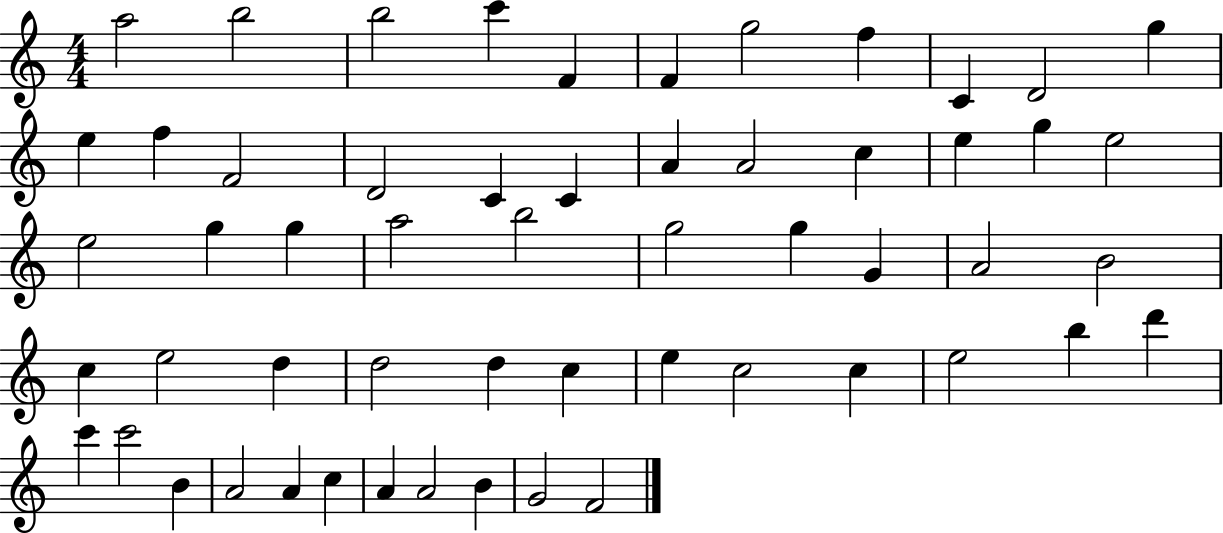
X:1
T:
M:4/4
L:1/8
K:C
a4 b4 | b4 c'2 F2 | F2 g4 f2 | C2 D4 g2 |
e2 f2 F4 | D4 C2 C2 | A2 A4 c2 | e2 g2 e4 |
e4 g2 g2 | a4 b4 | g4 g2 G2 | A4 B4 |
c2 e4 d2 | d4 d2 c2 | e2 c4 c2 | e4 b2 d'2 |
c'2 c'4 B2 | A4 A2 c2 | A2 A4 B2 | G4 F4 |]